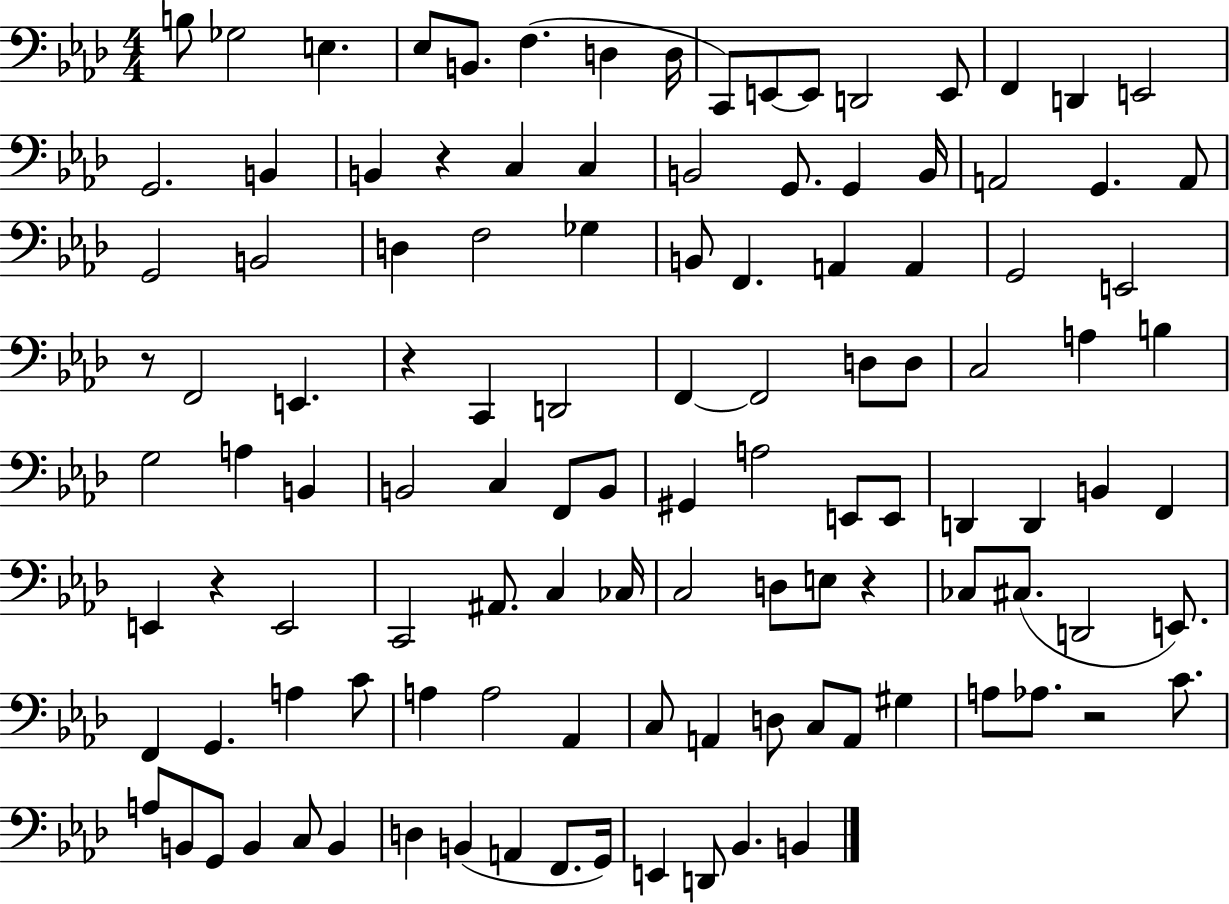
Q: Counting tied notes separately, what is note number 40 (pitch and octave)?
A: F2